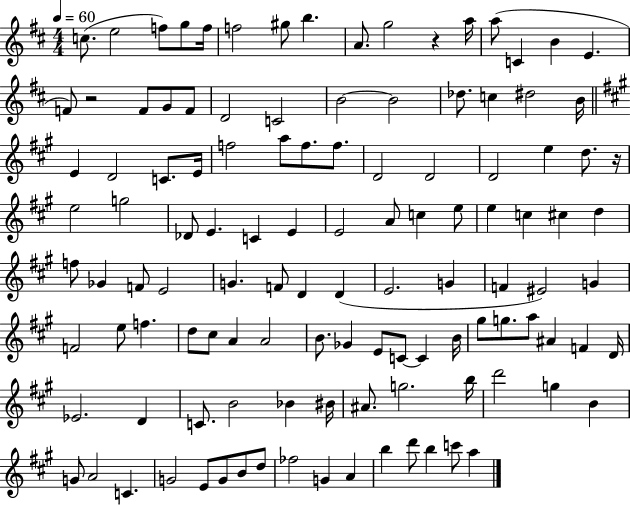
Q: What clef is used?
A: treble